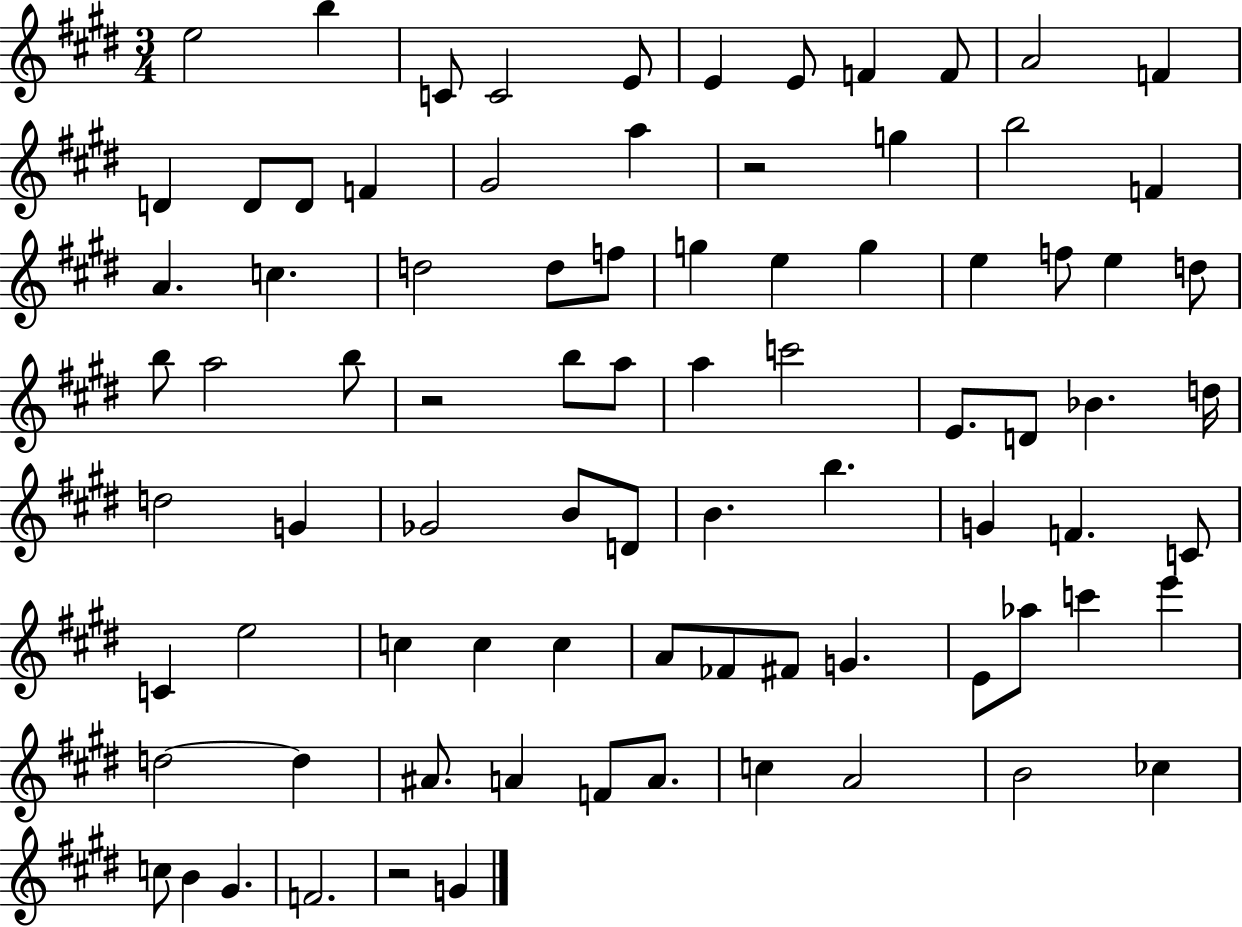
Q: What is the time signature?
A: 3/4